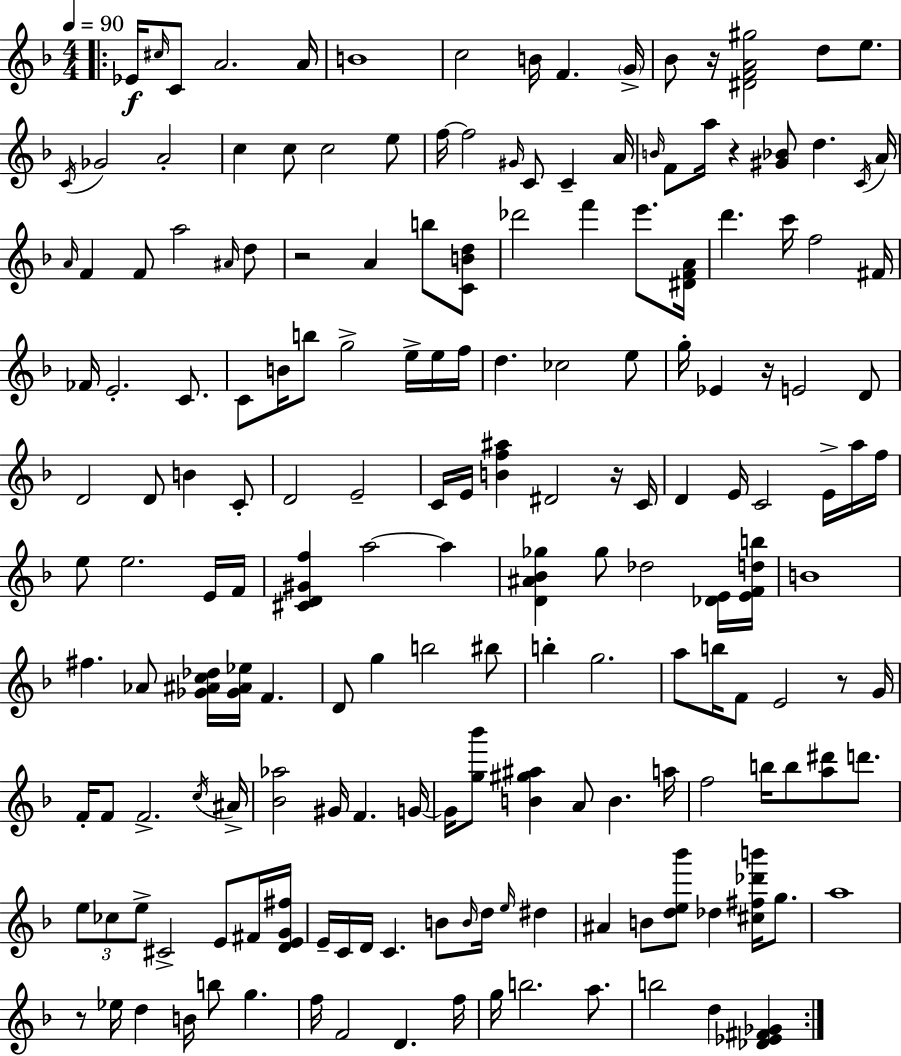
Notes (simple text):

Eb4/s {C#5/s} C4/e A4/h. A4/s B4/w C5/h B4/s F4/q. G4/s Bb4/e R/s [D#4,F4,A4,G#5]/h D5/e E5/e. {C4/s} Gb4/h A4/h C5/q C5/e C5/h E5/e F5/s F5/h {G#4/s} C4/e C4/q A4/s {B4/s} F4/e A5/s R/q [G#4,Bb4]/e D5/q. {C4/s} A4/s {A4/s} F4/q F4/e A5/h {A#4/s} D5/e R/h A4/q B5/e [C4,B4,D5]/e Db6/h F6/q E6/e. [D#4,F4,A4]/s D6/q. C6/s F5/h F#4/s Fb4/s E4/h. C4/e. C4/e B4/s B5/e G5/h E5/s E5/s F5/s D5/q. Cb5/h E5/e G5/s Eb4/q R/s E4/h D4/e D4/h D4/e B4/q C4/e D4/h E4/h C4/s E4/s [B4,F5,A#5]/q D#4/h R/s C4/s D4/q E4/s C4/h E4/s A5/s F5/s E5/e E5/h. E4/s F4/s [C#4,D4,G#4,F5]/q A5/h A5/q [D4,A#4,Bb4,Gb5]/q Gb5/e Db5/h [Db4,E4]/s [E4,F4,D5,B5]/s B4/w F#5/q. Ab4/e [Gb4,A#4,C5,Db5]/s [Gb4,A#4,Eb5]/s F4/q. D4/e G5/q B5/h B#5/e B5/q G5/h. A5/e B5/s F4/e E4/h R/e G4/s F4/s F4/e F4/h. {C5/s} A#4/s [Bb4,Ab5]/h G#4/s F4/q. G4/s G4/s [G5,Bb6]/e [B4,G#5,A#5]/q A4/e B4/q. A5/s F5/h B5/s B5/e [A5,D#6]/e D6/e. 3(E5/e Cb5/e E5/e) C#4/h E4/e F#4/s [D4,E4,G4,F#5]/s E4/s C4/s D4/s C4/q. B4/e {B4/s} D5/s {E5/s} D#5/q A#4/q B4/e [D5,E5,Bb6]/e Db5/q [C#5,F#5,Db6,B6]/s G5/e. A5/w R/e Eb5/s D5/q B4/s B5/e G5/q. F5/s F4/h D4/q. F5/s G5/s B5/h. A5/e. B5/h D5/q [Db4,Eb4,F#4,Gb4]/q